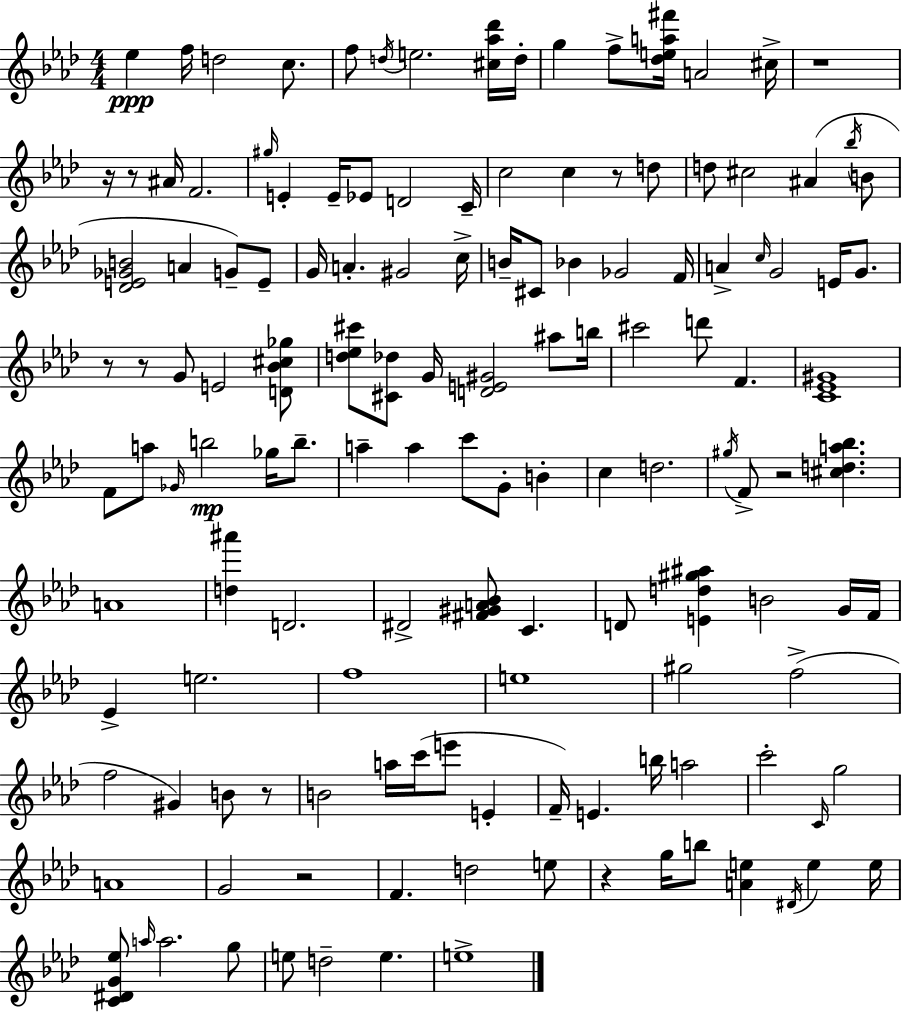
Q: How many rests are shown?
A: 10